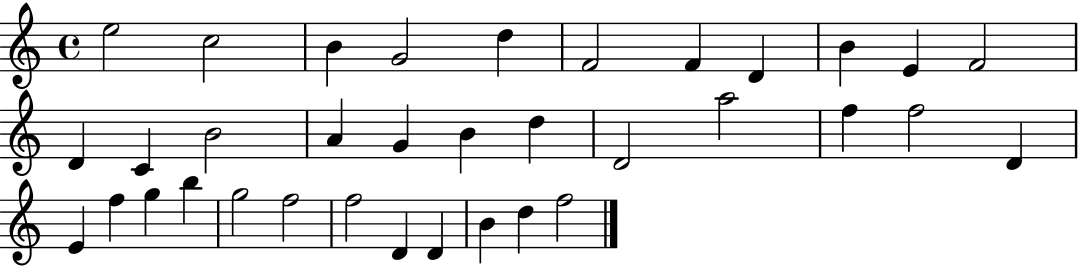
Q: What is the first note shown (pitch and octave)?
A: E5